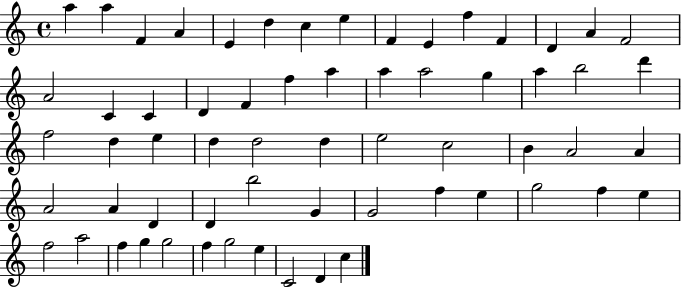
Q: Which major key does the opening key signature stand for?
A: C major